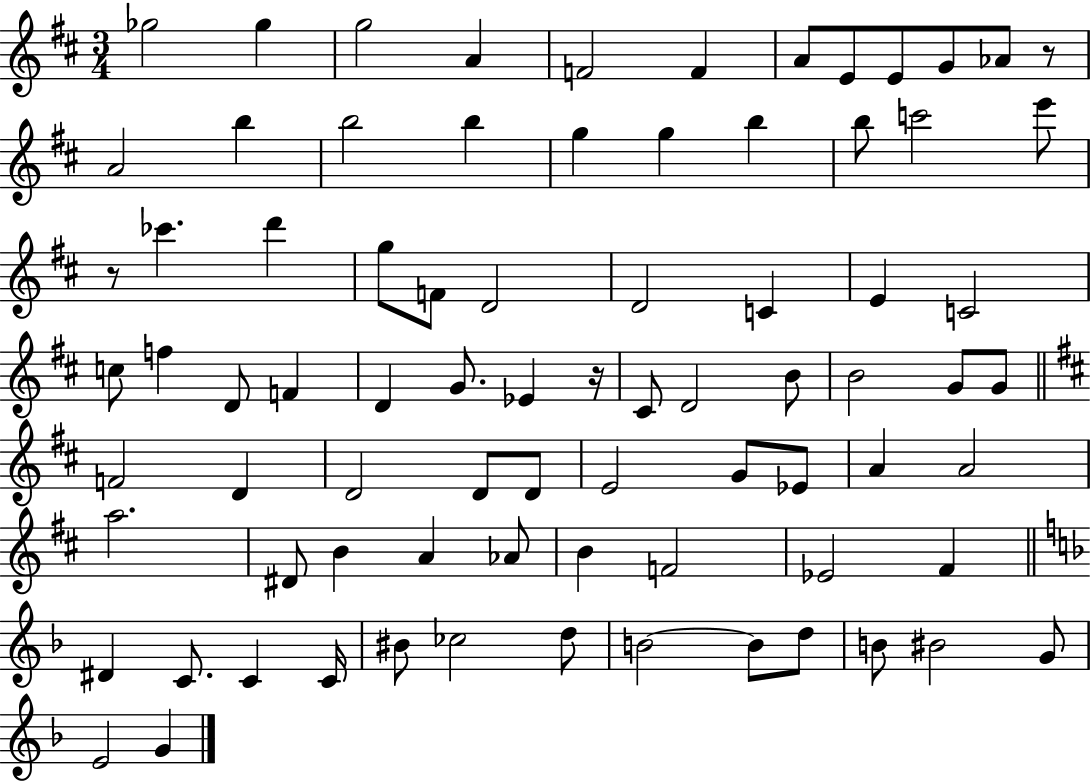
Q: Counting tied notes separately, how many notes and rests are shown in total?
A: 80